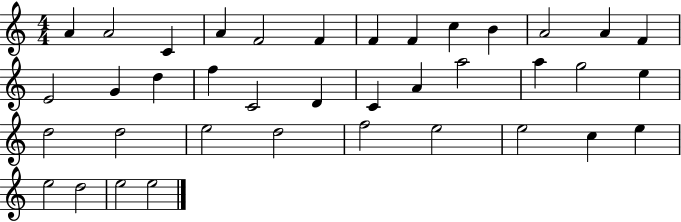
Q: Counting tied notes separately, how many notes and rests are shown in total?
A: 38